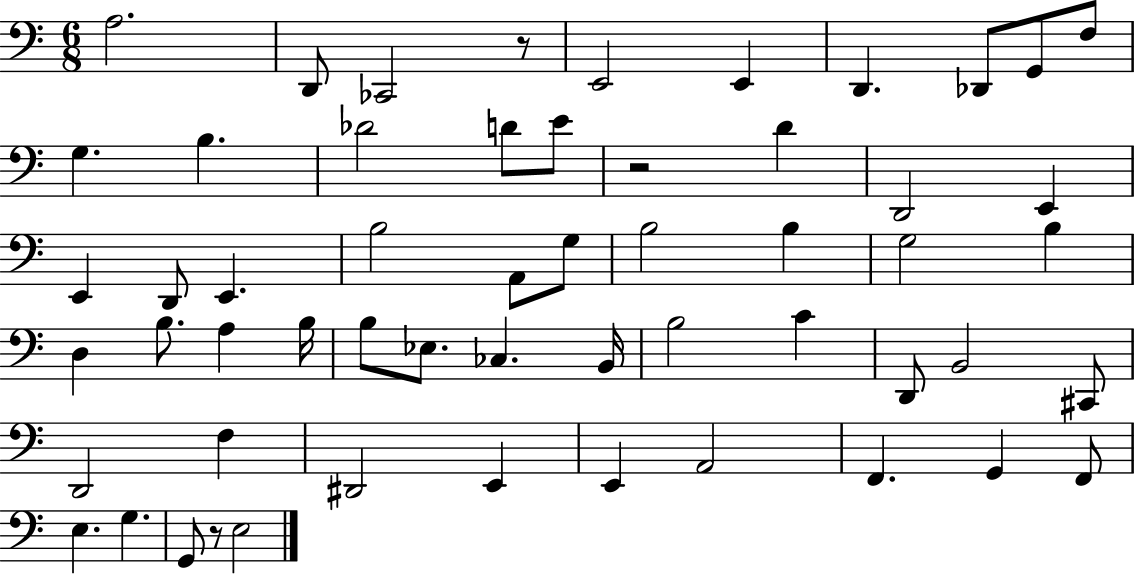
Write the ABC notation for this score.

X:1
T:
M:6/8
L:1/8
K:C clef=bass
A,6 | D,, _C,,4 z | E,,4 E,,2 | D,,3 _D,, G,, F, |
G,3 B,3 | _D4 =D E | z4 D2 | D,,4 E,,2 |
E,,2 D,, E,,3 | B,4 A,, G, | B,4 B,2 | G,4 B,2 |
D,2 B,3/2 A,2 B,/2 | B, _E,3/2 _C,3 B,,/2 | B,4 C2 | D,, B,,4 ^C,, |
D,,4 F,2 | ^D,,4 E,,2 | E,,2 A,,4 | F,,3 G,,2 F,, |
E,3 G,3 | G,, z E,4 |]